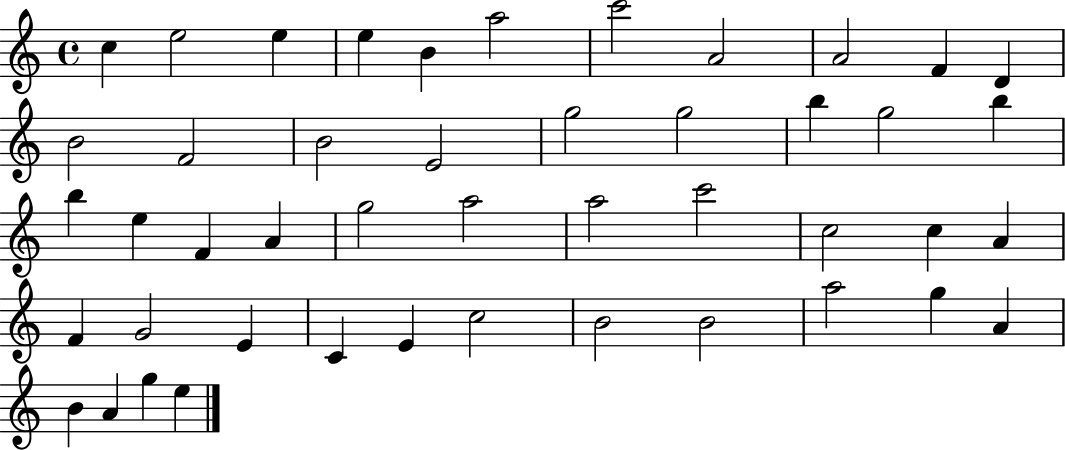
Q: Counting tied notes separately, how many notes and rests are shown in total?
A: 46